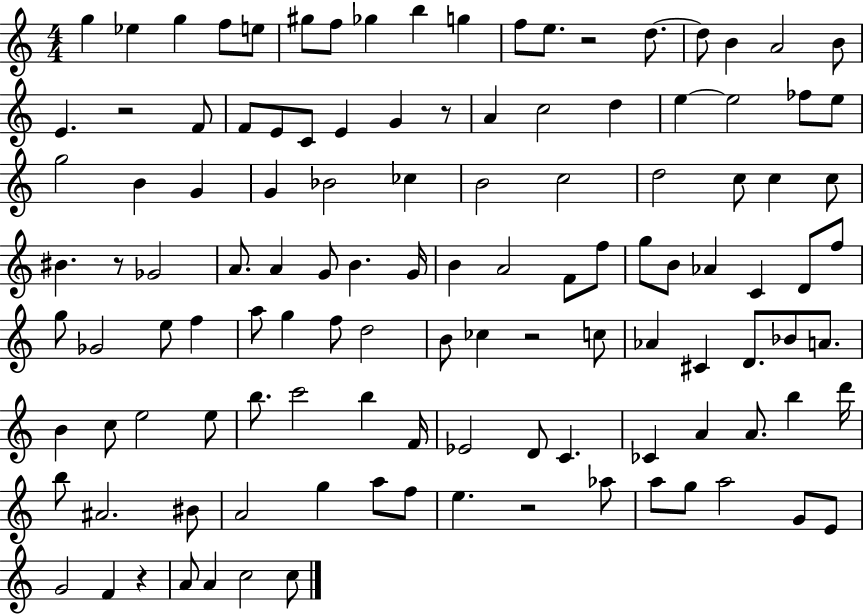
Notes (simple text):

G5/q Eb5/q G5/q F5/e E5/e G#5/e F5/e Gb5/q B5/q G5/q F5/e E5/e. R/h D5/e. D5/e B4/q A4/h B4/e E4/q. R/h F4/e F4/e E4/e C4/e E4/q G4/q R/e A4/q C5/h D5/q E5/q E5/h Fb5/e E5/e G5/h B4/q G4/q G4/q Bb4/h Cb5/q B4/h C5/h D5/h C5/e C5/q C5/e B#4/q. R/e Gb4/h A4/e. A4/q G4/e B4/q. G4/s B4/q A4/h F4/e F5/e G5/e B4/e Ab4/q C4/q D4/e F5/e G5/e Gb4/h E5/e F5/q A5/e G5/q F5/e D5/h B4/e Cb5/q R/h C5/e Ab4/q C#4/q D4/e. Bb4/e A4/e. B4/q C5/e E5/h E5/e B5/e. C6/h B5/q F4/s Eb4/h D4/e C4/q. Cb4/q A4/q A4/e. B5/q D6/s B5/e A#4/h. B#4/e A4/h G5/q A5/e F5/e E5/q. R/h Ab5/e A5/e G5/e A5/h G4/e E4/e G4/h F4/q R/q A4/e A4/q C5/h C5/e